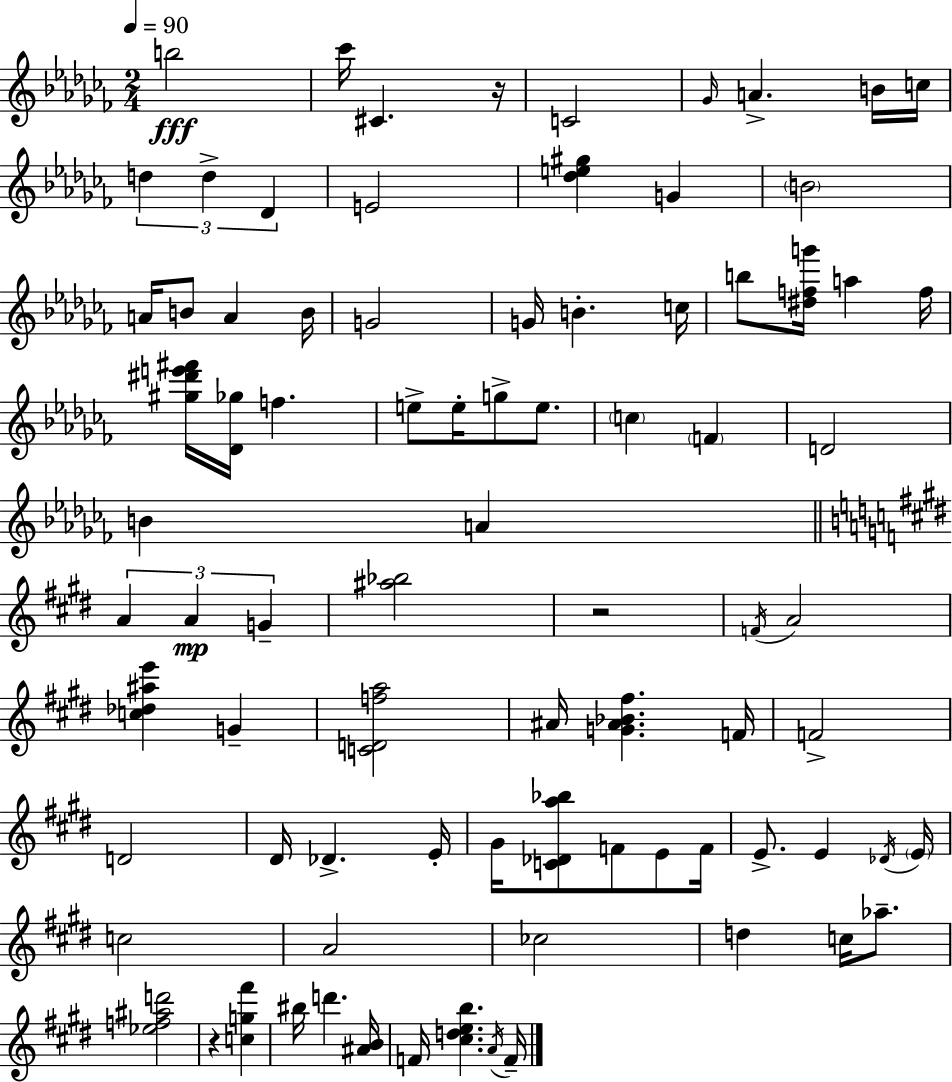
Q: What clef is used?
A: treble